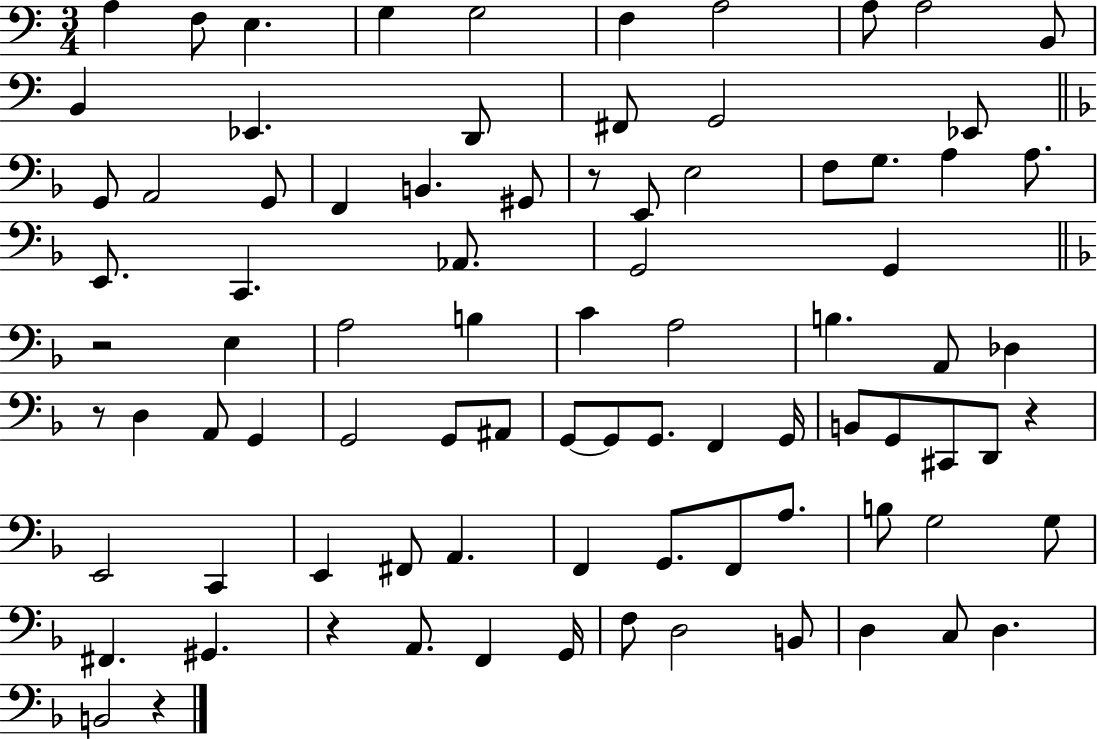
{
  \clef bass
  \numericTimeSignature
  \time 3/4
  \key c \major
  a4 f8 e4. | g4 g2 | f4 a2 | a8 a2 b,8 | \break b,4 ees,4. d,8 | fis,8 g,2 ees,8 | \bar "||" \break \key d \minor g,8 a,2 g,8 | f,4 b,4. gis,8 | r8 e,8 e2 | f8 g8. a4 a8. | \break e,8. c,4. aes,8. | g,2 g,4 | \bar "||" \break \key f \major r2 e4 | a2 b4 | c'4 a2 | b4. a,8 des4 | \break r8 d4 a,8 g,4 | g,2 g,8 ais,8 | g,8~ g,8 g,8. f,4 g,16 | b,8 g,8 cis,8 d,8 r4 | \break e,2 c,4 | e,4 fis,8 a,4. | f,4 g,8. f,8 a8. | b8 g2 g8 | \break fis,4. gis,4. | r4 a,8. f,4 g,16 | f8 d2 b,8 | d4 c8 d4. | \break b,2 r4 | \bar "|."
}